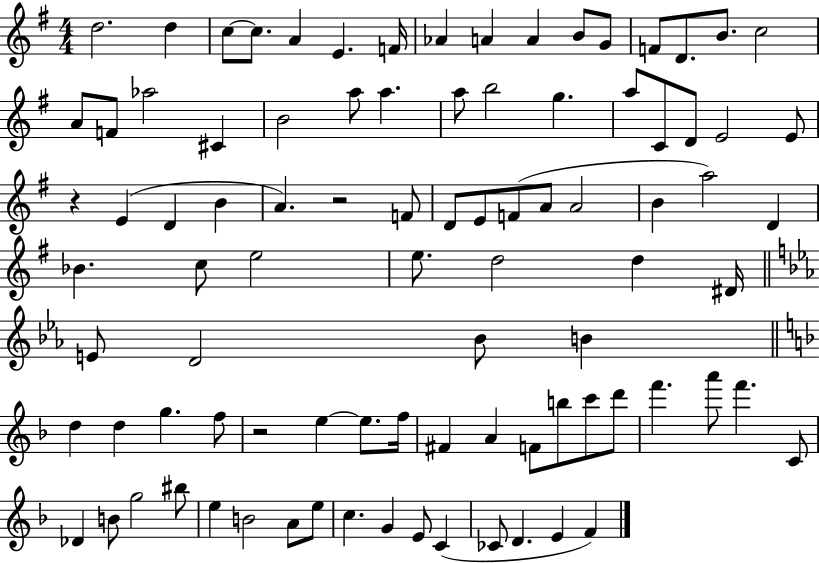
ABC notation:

X:1
T:
M:4/4
L:1/8
K:G
d6 d2 | c- c3/2 A2 E3 =F/2 | _A2 =A2 =A2 B G | =F D3/2 B3/2 c4 |
A =F _a4 ^C2 | B4 a a3 | a b4 g3 | a C D E4 E |
z2 (E2 D2 B2 | A3) z4 =F | D E (=F A A4 | B2 a4) D2 |
_B3 c e4 | e3/2 d4 d2 ^D/2 ||
K:Eb
=E D4 B =B2 ||
K:Dm
d2 d2 g3 f | z4 e2- e3/2 f/2 | ^F2 A2 =F =b c' d' | f'3 a' f'3 C |
_D2 =B g4 ^b | e2 =B4 A e | c3 G2 E (C2 | _C D3 E2 F2) |]